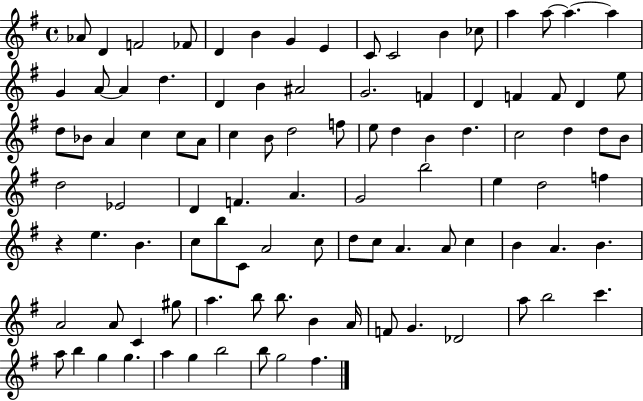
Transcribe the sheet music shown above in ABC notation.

X:1
T:
M:C
L:1/8
K:G
_A D2 =F4 _F | D2 B2 G2 E2 | C C4 B2 _c | a2 a- a3- a2 |
G2 A- A2 d3 | D2 B2 ^A4 | G6 =F2 | D2 =F2 =F D2 e |
d _B A2 c2 c A | c2 B d4 =f | e d2 B2 d3 | c4 d2 d B |
d4 _E4 | D2 =F3 A3 | G4 b4 | e2 d4 =f2 |
z2 e3 B3 | c b C A4 c | d c A3 A c2 | B2 A3 B3 |
A4 A C2 ^g | a3 b b3/2 B2 A/2 | =F G3 _D4 | a b4 c'3 |
a b2 g2 g3 | a2 g2 b4 | b g4 f3 |]